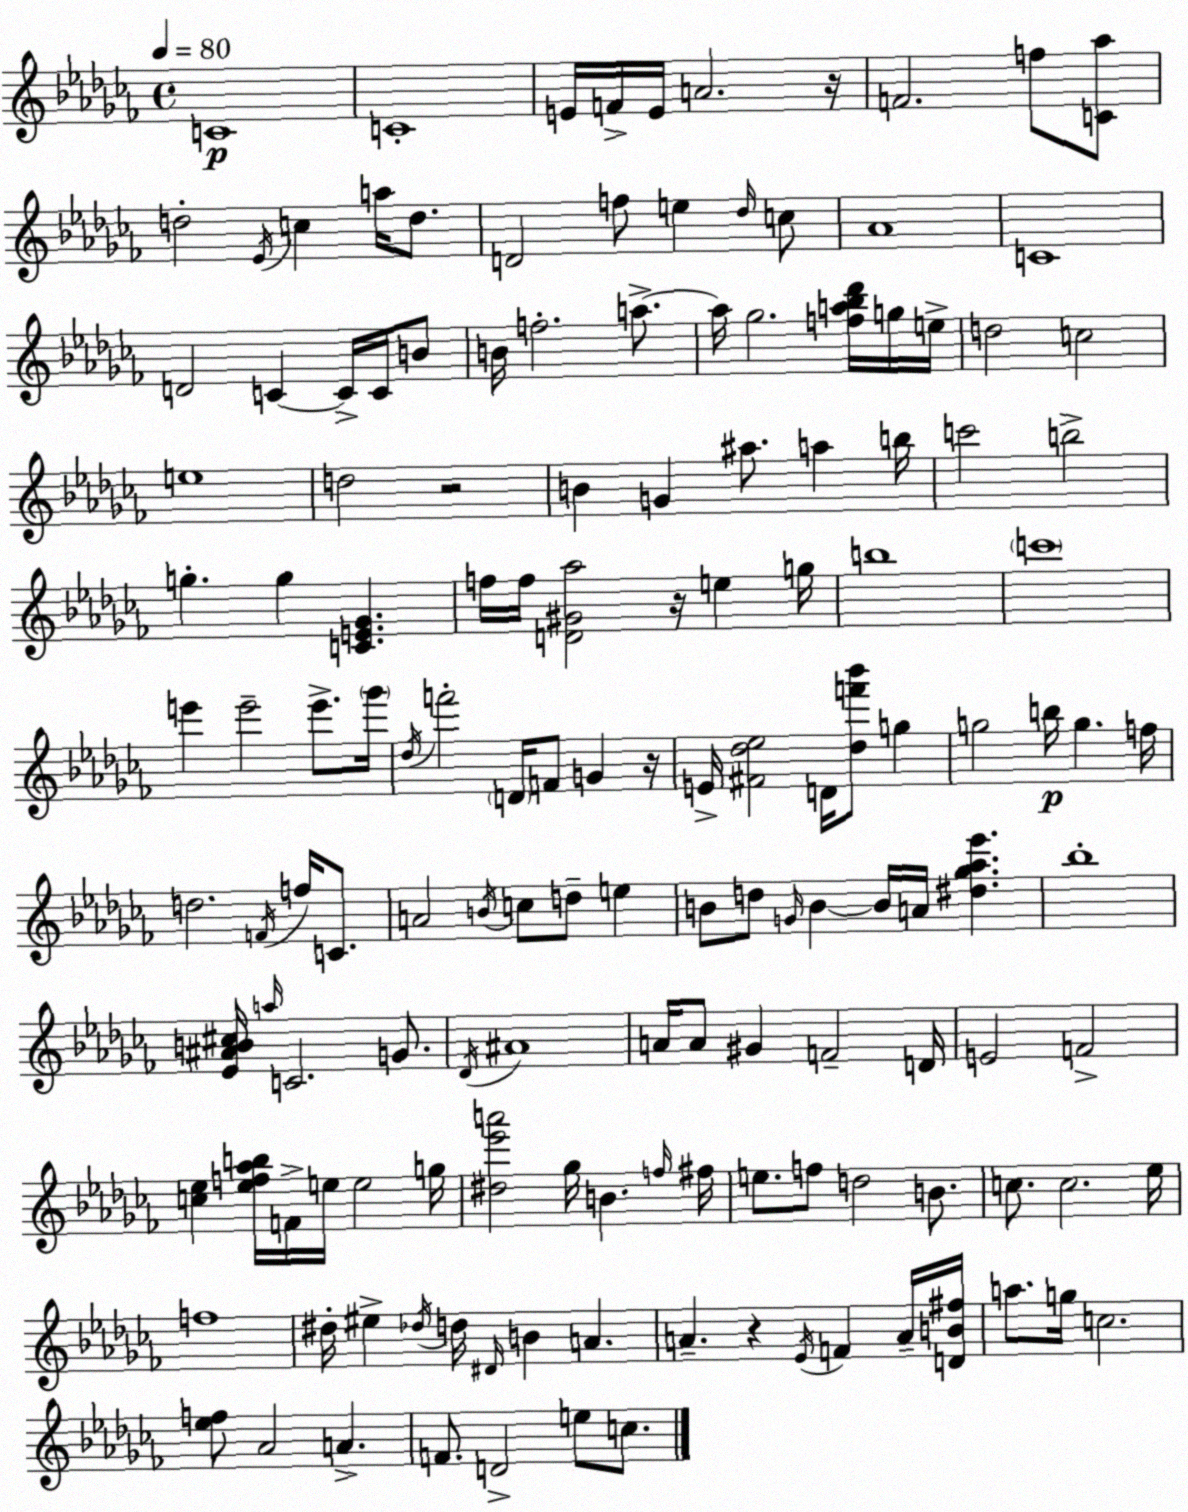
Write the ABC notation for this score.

X:1
T:
M:C
L:1/8
Q:1/4=80
K:Abm
!p!=C8 | .=C8 | =E/2 !accent!=F/2 =E/2 =A6 z/2 | =F6 =f [=Ca] |
.=d4 {/E/2} =c2 =a/2 =d3/2 | =D4 =f =e2 {_d/2} =c | A8 | =C8 |
=D4 =C2- !accent!=C/2 =C/2 =B | =B/2 .=f6 !accent!=a3/2- | =a/2 g6 [=f=abd']/2 =g/2 !accent!=e/2 | =d4 =c4 |
=e8 | =d4 z4 | =B2 =G2 ^a3/2 =a2 =b/2 | =c'4 !accent!=b4 |
.=g3 =g2 [=C=E_G]3 | =f/2 =f/2 [=D^Ga]4 z/2 =e2 =g/2 | =b8 | =c'8 |
=e'2 !tenuto!=e'4 !accent!=e'3/2 g'/2 | {/d/2} .=f'4 =D/2 =F =G2 z/2 | !accent!=E/2 [^Fd_e]4 =D/2 [_d=f'b'] =g2 | =g4 !p!=b/2 =g3 =f/2 |
=d6 {/=F/2} =f/2 =C3/2 | =A4 {/=B/2} =c !tenuto!=d =e2 | =B =d {=G/2} =B2- =B/2 =A/2 [^d_g_ae']3 | .b8 |
[E^A=B^c]/2 {=a/2} =C6 =G3/2 | {/D/2} ^A8 | =A/2 =A ^G2 !tenuto!=F4 =D/2 | =E4 !accent!=F4 |
[=ce]2 [e=fa=b]/2 !accent!=F/2 =e/2 =e4 =g/2 | [^de'=a']4 g/2 =B3 {=f/2} ^f/2 | =e3/2 =f =d4 =B3/2 | =c3/2 =c6 e/2 |
=f8 | .^d/2 !accent!^e2 {/_d/2} =d/2 {^D/2} =B2 =A3 | !tenuto!=A3 z2 {/E/2} =F2 !tenuto!=A/2 [=D=B^f]/2 | =a3/2 =g/2 =c6 |
[e=f] A4 !accent!=A3 | =F3/2 !accent!=D4 =e =c3/2 |]